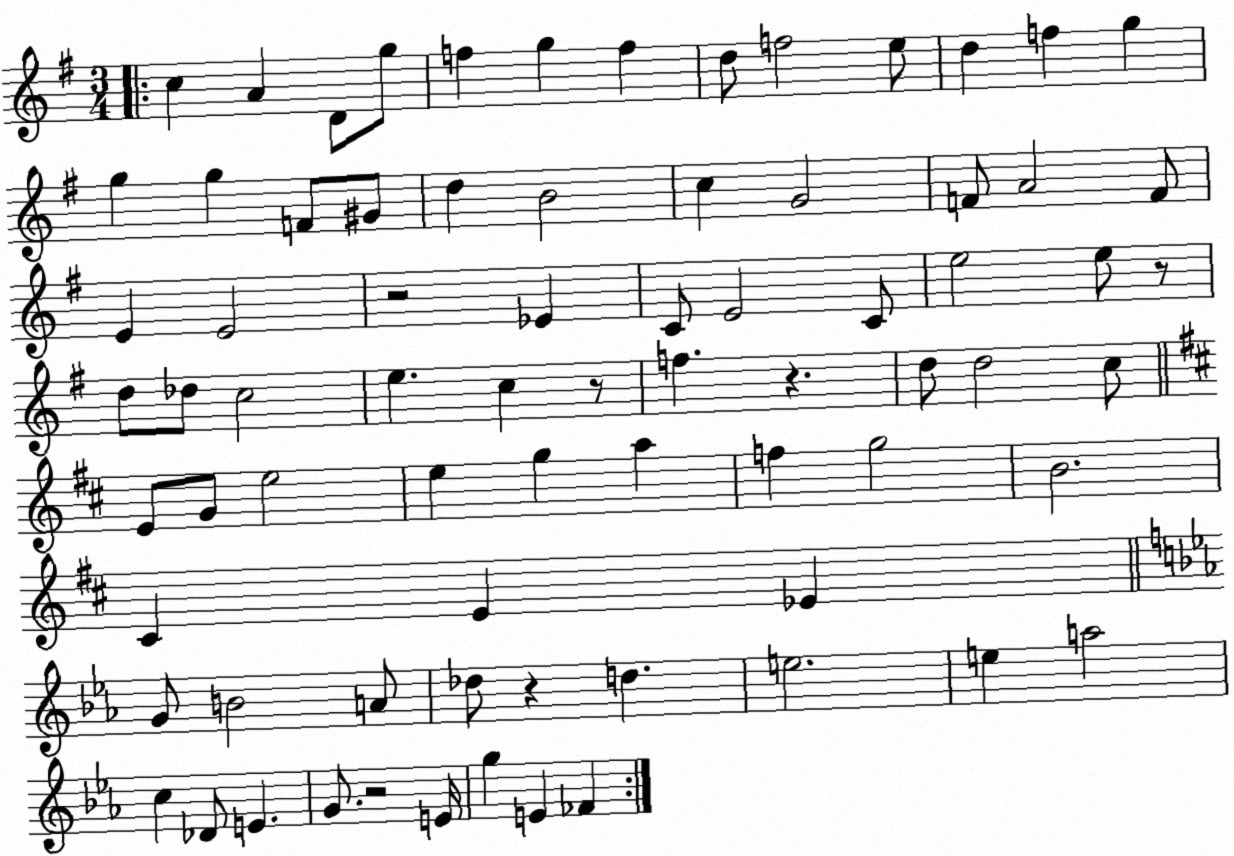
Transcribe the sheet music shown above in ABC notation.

X:1
T:
M:3/4
L:1/8
K:G
|: c2 A2 D g | =f2 g2 =f2 | d =f4 e | d2 =f2 g2 |
g2 g2 =F ^G | d2 B4 | c2 G4 | =F A4 =F |
E2 E4 | z4 _E2 | C E4 C | e4 e z |
d _d c4 | e3 c2 z | =f3 z3 | d d4 c ||
K:Bm
E G e4 | e2 g2 a2 | =f2 g4 | B6 |
C2 E2 _E2 ||
K:Eb
G =B4 =A | _d z2 =d3 | =e6 | =e2 =a4 |
c2 _D =E3 | G3/2 z4 =E/2 | g2 =E2 _F2 :|